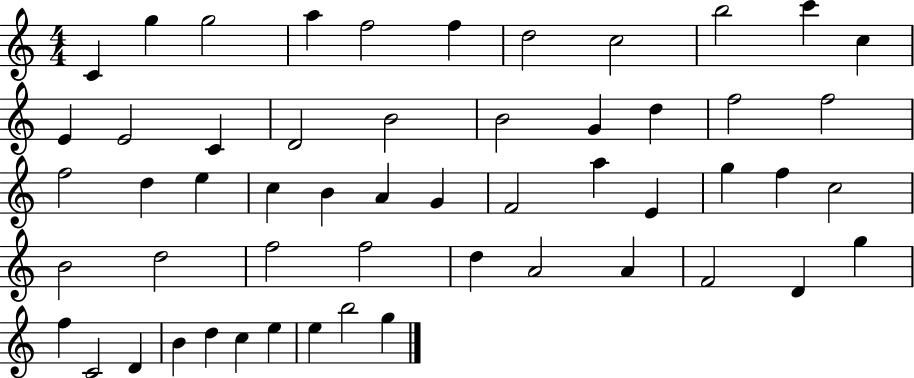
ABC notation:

X:1
T:
M:4/4
L:1/8
K:C
C2 g2 g4 | a2 f4 f2 | d4 c4 | b4 c'2 c2 |
E2 E4 C2 | D4 B4 | B4 G2 d2 | f4 f4 |
f4 d2 e2 | c2 B2 A2 G2 | F4 a2 E2 | g2 f2 c4 |
B4 d4 | f4 f4 | d2 A4 A2 | F4 D2 g2 |
f2 C4 D2 | B2 d2 c2 e2 | e2 b4 g2 |]